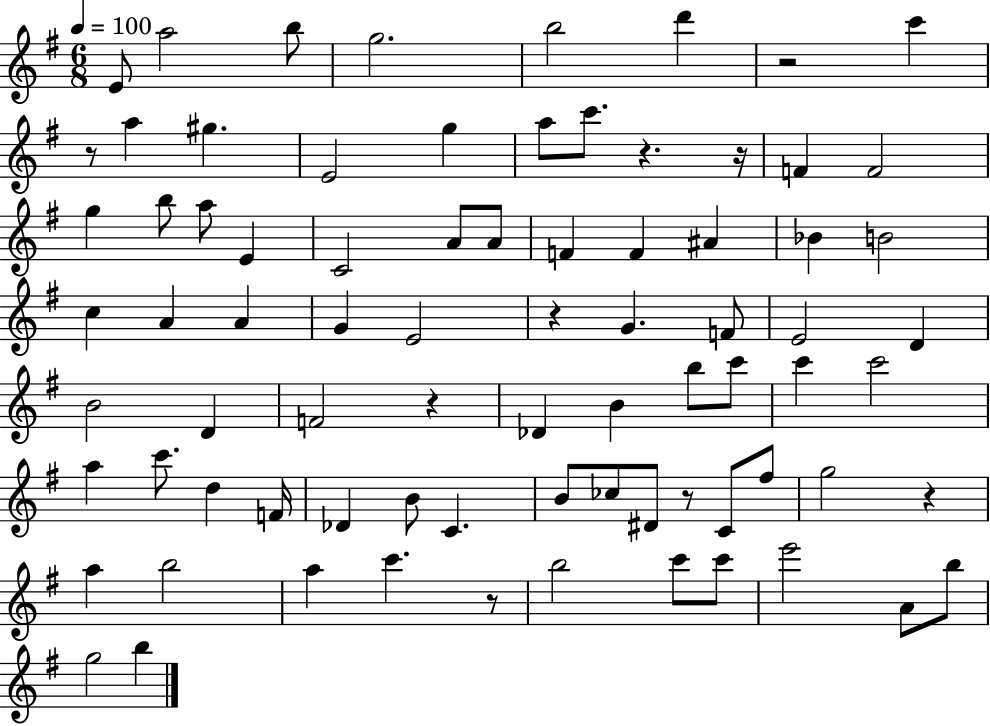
E4/e A5/h B5/e G5/h. B5/h D6/q R/h C6/q R/e A5/q G#5/q. E4/h G5/q A5/e C6/e. R/q. R/s F4/q F4/h G5/q B5/e A5/e E4/q C4/h A4/e A4/e F4/q F4/q A#4/q Bb4/q B4/h C5/q A4/q A4/q G4/q E4/h R/q G4/q. F4/e E4/h D4/q B4/h D4/q F4/h R/q Db4/q B4/q B5/e C6/e C6/q C6/h A5/q C6/e. D5/q F4/s Db4/q B4/e C4/q. B4/e Cb5/e D#4/e R/e C4/e F#5/e G5/h R/q A5/q B5/h A5/q C6/q. R/e B5/h C6/e C6/e E6/h A4/e B5/e G5/h B5/q